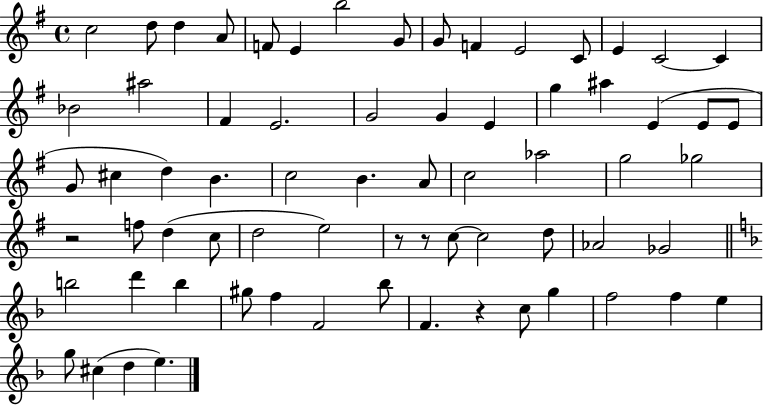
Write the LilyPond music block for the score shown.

{
  \clef treble
  \time 4/4
  \defaultTimeSignature
  \key g \major
  c''2 d''8 d''4 a'8 | f'8 e'4 b''2 g'8 | g'8 f'4 e'2 c'8 | e'4 c'2~ c'4 | \break bes'2 ais''2 | fis'4 e'2. | g'2 g'4 e'4 | g''4 ais''4 e'4( e'8 e'8 | \break g'8 cis''4 d''4) b'4. | c''2 b'4. a'8 | c''2 aes''2 | g''2 ges''2 | \break r2 f''8 d''4( c''8 | d''2 e''2) | r8 r8 c''8~ c''2 d''8 | aes'2 ges'2 | \break \bar "||" \break \key d \minor b''2 d'''4 b''4 | gis''8 f''4 f'2 bes''8 | f'4. r4 c''8 g''4 | f''2 f''4 e''4 | \break g''8 cis''4( d''4 e''4.) | \bar "|."
}